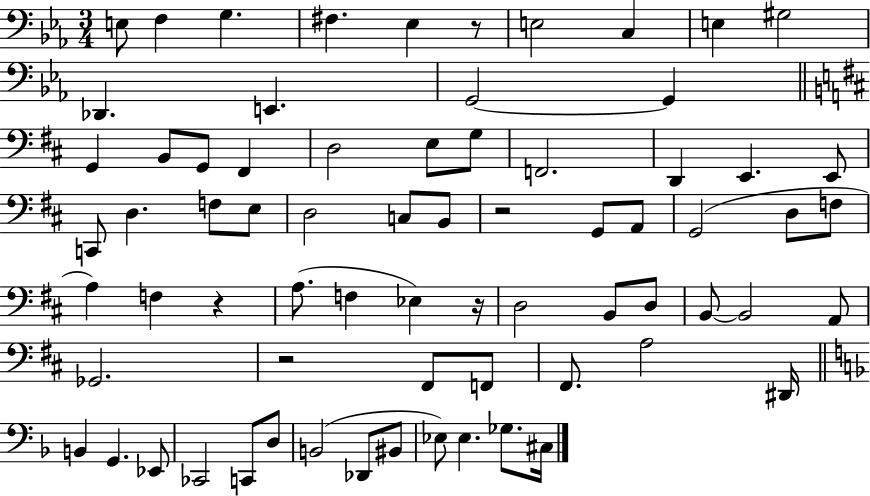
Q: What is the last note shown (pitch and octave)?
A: C#3